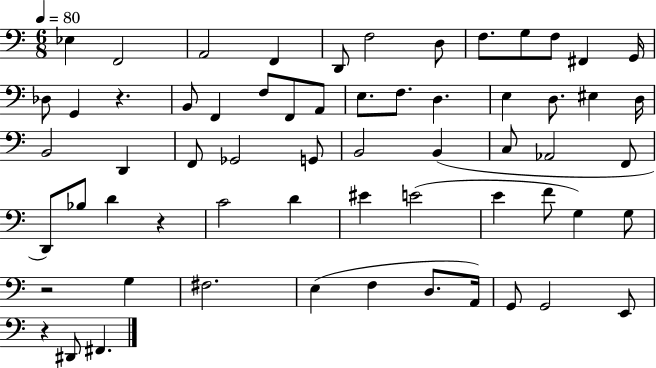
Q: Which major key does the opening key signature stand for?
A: C major